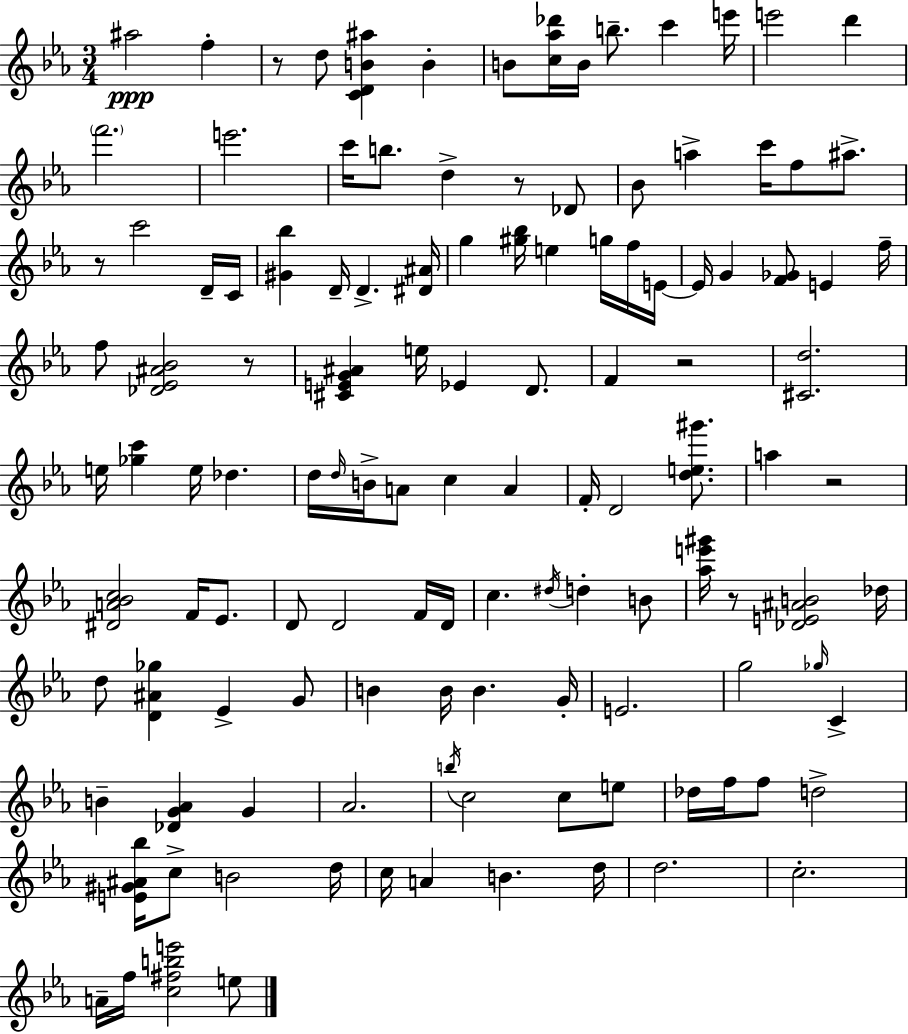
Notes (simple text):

A#5/h F5/q R/e D5/e [C4,D4,B4,A#5]/q B4/q B4/e [C5,Ab5,Db6]/s B4/s B5/e. C6/q E6/s E6/h D6/q F6/h. E6/h. C6/s B5/e. D5/q R/e Db4/e Bb4/e A5/q C6/s F5/e A#5/e. R/e C6/h D4/s C4/s [G#4,Bb5]/q D4/s D4/q. [D#4,A#4]/s G5/q [G#5,Bb5]/s E5/q G5/s F5/s E4/s E4/s G4/q [F4,Gb4]/e E4/q F5/s F5/e [Db4,Eb4,A#4,Bb4]/h R/e [C#4,E4,G4,A#4]/q E5/s Eb4/q D4/e. F4/q R/h [C#4,D5]/h. E5/s [Gb5,C6]/q E5/s Db5/q. D5/s {D5/s} B4/s A4/e C5/q A4/q F4/s D4/h [D5,E5,G#6]/e. A5/q R/h [D#4,A4,Bb4,C5]/h F4/s Eb4/e. D4/e D4/h F4/s D4/s C5/q. {D#5/s} D5/q B4/e [Ab5,E6,G#6]/s R/e [Db4,E4,A#4,B4]/h Db5/s D5/e [D4,A#4,Gb5]/q Eb4/q G4/e B4/q B4/s B4/q. G4/s E4/h. G5/h {Gb5/s} C4/q B4/q [Db4,G4,Ab4]/q G4/q Ab4/h. {B5/s} C5/h C5/e E5/e Db5/s F5/s F5/e D5/h [E4,G#4,A#4,Bb5]/s C5/e B4/h D5/s C5/s A4/q B4/q. D5/s D5/h. C5/h. A4/s F5/s [C5,F#5,B5,E6]/h E5/e